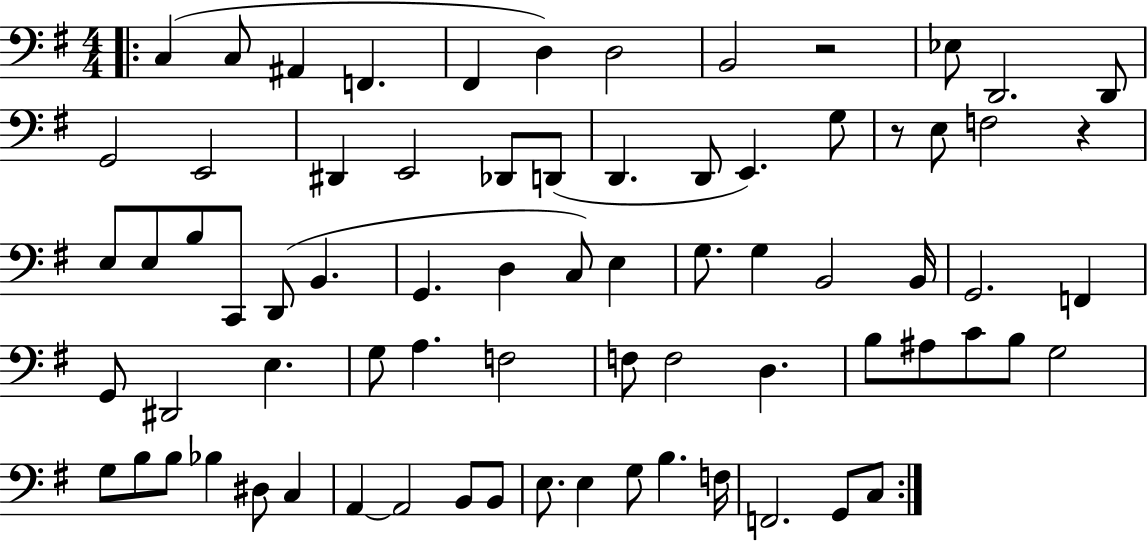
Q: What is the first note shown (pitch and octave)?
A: C3